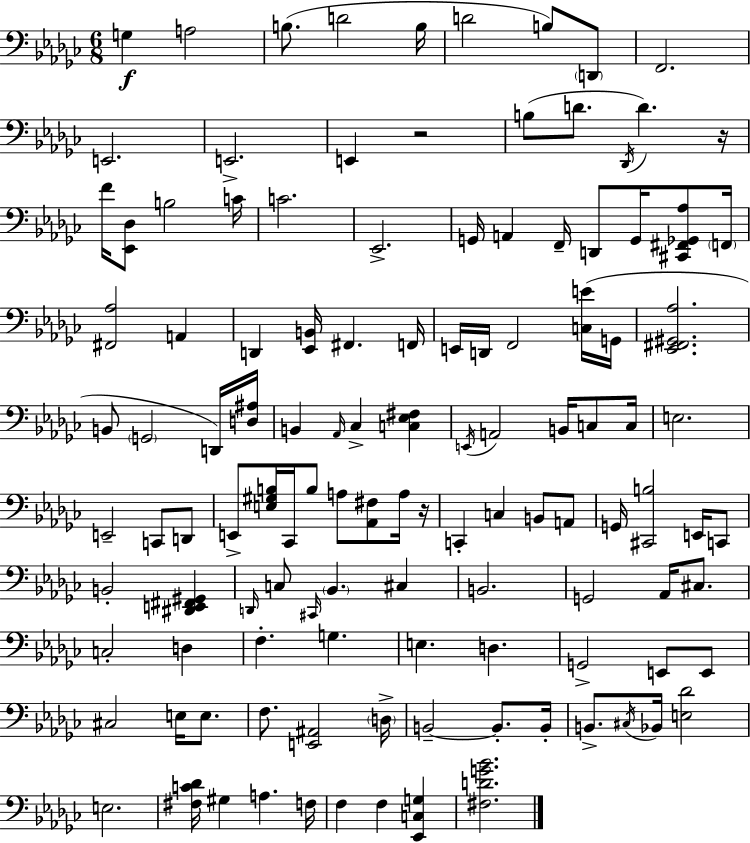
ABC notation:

X:1
T:
M:6/8
L:1/8
K:Ebm clef=bass
!f!=G,2 =A,4 | (=B,3/2 =D4 =B,/2 | =D4 =B,) =D,, | F,,6 |
=E,,6 | !accent!=E,,6 | =E,,2 z4 | (=B, =D3/2 {/_D,,/2} =D3) z/2 |
F/2 [E,,D,] =B,4 =C/2 | =C6 | !accent!E,,6 | =G,,/2 =A,,2 !tenuto!F,,/2 =D,, =G,,/2 [^C,,^F,,_G,,_A,] =F,,/2 |
[^F,,A,]4 =A,,2 | =D,,2 [E,,=B,,]/2 ^F,,3 =F,,/2 | =E,,/2 =D,,/2 F,,4 ([=C,=E]/2 =G,,/2 | [E,,^F,,^G,,A,]6 |
=B,, =G,,4 =D,,/2) [=D,^A,]/2 | =B,,2 {A,,/2} !accent!C,2 [=C,E,^F,]2 | {/=E,,/2} =A,,4 =B,,/2 =C, =C,/2 | =E,6 |
!tenuto!=E,,4 =C,, =D,, | !accent!=E,, [=E,^G,=B,]/2 C,,/2 =B, =A, [_A,,^F,] =A,/2 z/2 | .=C,,2 =C,2 =B,, =A,, | =G,,/2 [^C,,=B,]4 =E,,/2 =C,, |
.=B,,4 [^D,,=E,,^F,,^G,,]2 | {=D,,/2} =C, {^C,,/2} B,,3 ^C,2 | =B,,6 | =G,,4 A,,/2 ^C,3/2 |
.=C,4 =D,2 | .F,3 =G,3 | =E,3 =D,3 | !accent!=G,,4 =E,, =E,, |
^C,4 =E,/2 =E,3/2 | F,3/2 [=E,,^A,,]4 !accent!=D,/2 | !tenuto!=B,,4- .=B,,3/2 .=B,,/2 | !accent!=B,,3/2 {/^C,/2} _B,,/2 [=E,D]4 |
=E,6 | [^F,=CD]/2 ^G,2 =A,3 =F,/2 | F,2 F,2 [E,,=C,=G,]2 | [^F,=D=GB]6 |]